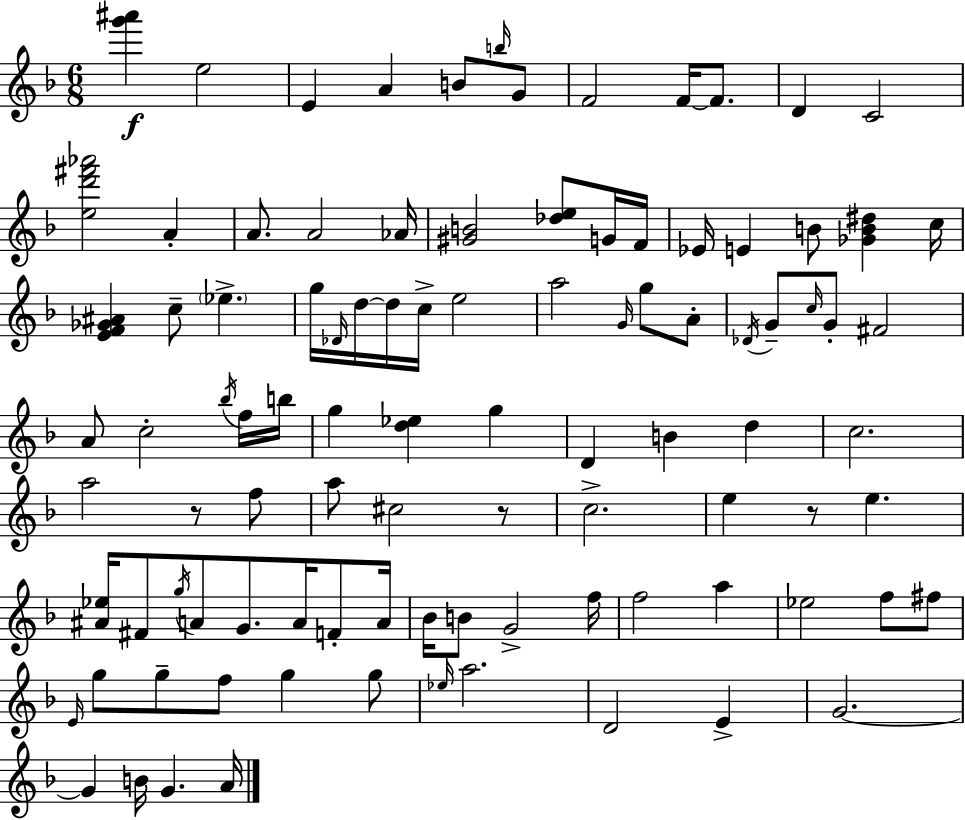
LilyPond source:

{
  \clef treble
  \numericTimeSignature
  \time 6/8
  \key f \major
  <g''' ais'''>4\f e''2 | e'4 a'4 b'8 \grace { b''16 } g'8 | f'2 f'16~ f'8. | d'4 c'2 | \break <e'' d''' fis''' aes'''>2 a'4-. | a'8. a'2 aes'16 | <gis' b'>2 <des'' e''>8 g'16 f'16 | ees'16 e'4 b'8 <ges' b' dis''>4 c''16 | \break <e' f' ges' ais'>4 c''8-- \parenthesize ees''4.-> | g''16 \grace { des'16 } d''16~ d''16 c''16-> e''2 | a''2 \grace { g'16 } g''8 a'8-. | \acciaccatura { des'16 } g'8-- \grace { c''16 } g'8-. fis'2 | \break a'8 c''2-. \acciaccatura { bes''16 } f''16 b''16 | g''4 <d'' ees''>4 g''4 | d'4 b'4 d''4 | c''2. | \break a''2 r8 f''8 | a''8 cis''2 r8 | c''2.-> | e''4 r8 e''4. | \break <ais' ees''>16 fis'8 \acciaccatura { g''16 } a'8 g'8. a'16 f'8-. a'16 | bes'16 b'8 g'2-> f''16 | f''2 a''4 | ees''2 f''8 fis''8 | \break \grace { e'16 } g''8 g''8-- f''8 g''4 g''8 | \grace { ees''16 } a''2. | d'2 e'4-> | g'2.~ | \break g'4 b'16 g'4. a'16 | \bar "|."
}